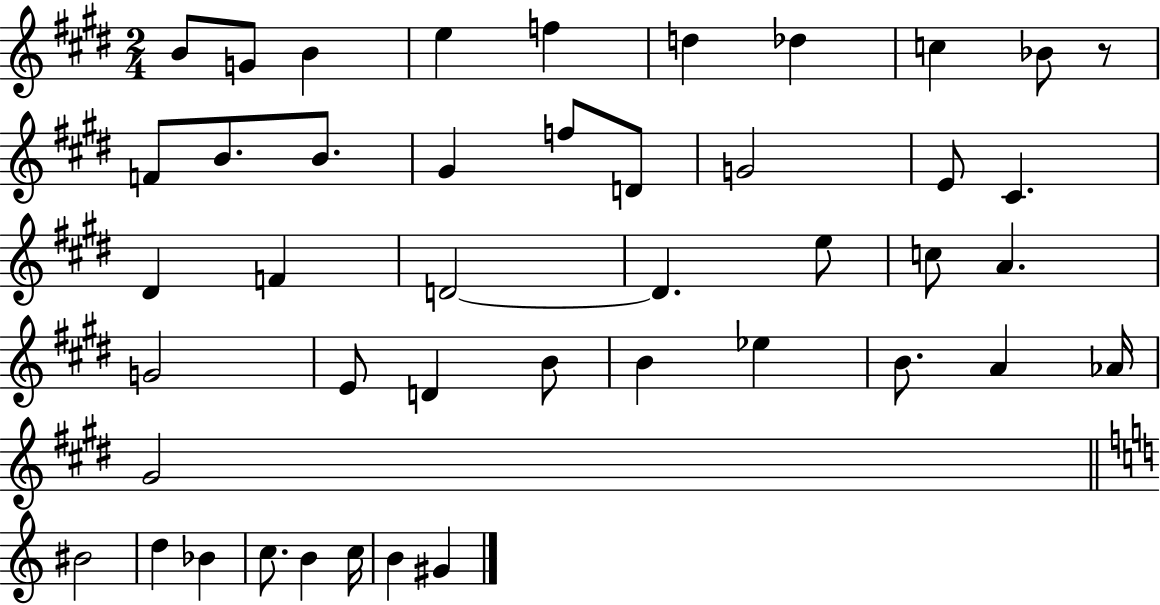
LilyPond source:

{
  \clef treble
  \numericTimeSignature
  \time 2/4
  \key e \major
  b'8 g'8 b'4 | e''4 f''4 | d''4 des''4 | c''4 bes'8 r8 | \break f'8 b'8. b'8. | gis'4 f''8 d'8 | g'2 | e'8 cis'4. | \break dis'4 f'4 | d'2~ | d'4. e''8 | c''8 a'4. | \break g'2 | e'8 d'4 b'8 | b'4 ees''4 | b'8. a'4 aes'16 | \break gis'2 | \bar "||" \break \key c \major bis'2 | d''4 bes'4 | c''8. b'4 c''16 | b'4 gis'4 | \break \bar "|."
}